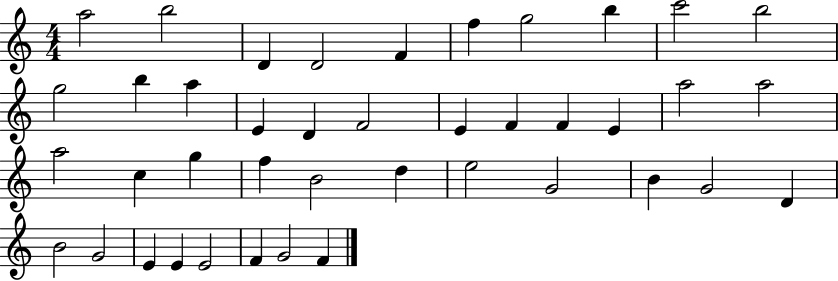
A5/h B5/h D4/q D4/h F4/q F5/q G5/h B5/q C6/h B5/h G5/h B5/q A5/q E4/q D4/q F4/h E4/q F4/q F4/q E4/q A5/h A5/h A5/h C5/q G5/q F5/q B4/h D5/q E5/h G4/h B4/q G4/h D4/q B4/h G4/h E4/q E4/q E4/h F4/q G4/h F4/q